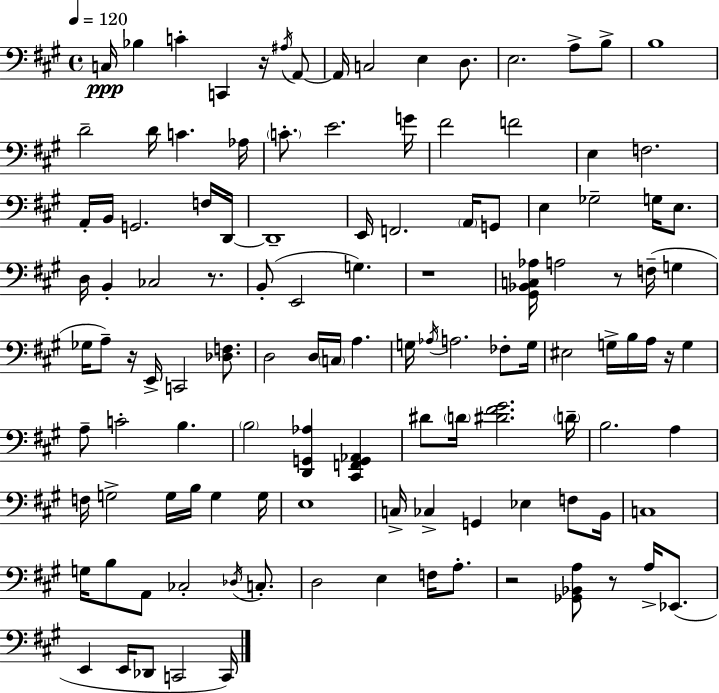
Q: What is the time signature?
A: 4/4